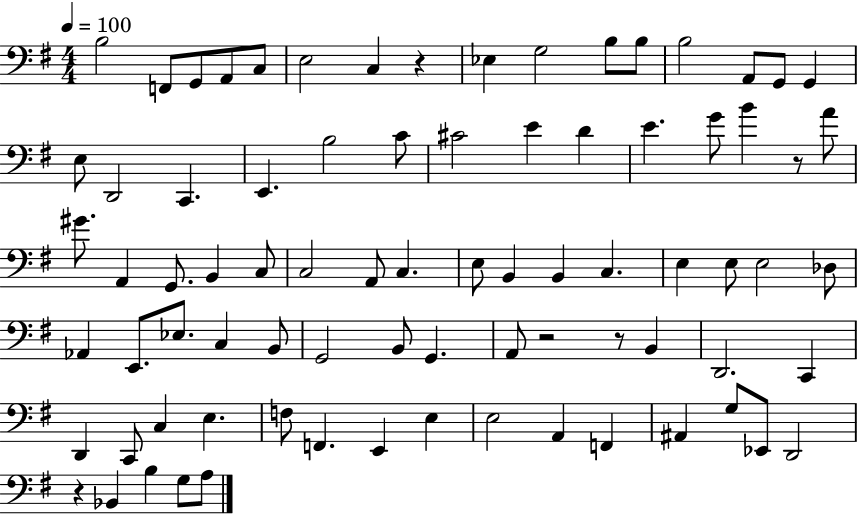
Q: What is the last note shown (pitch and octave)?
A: A3